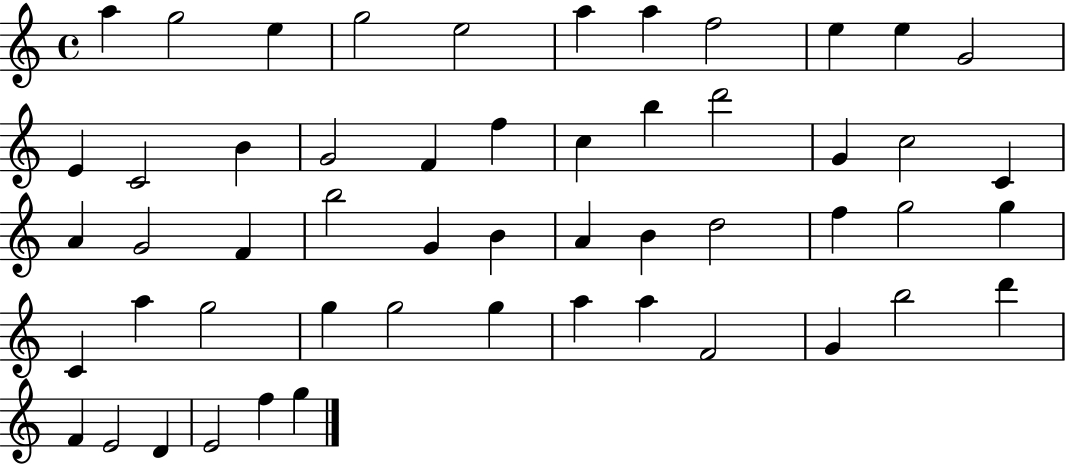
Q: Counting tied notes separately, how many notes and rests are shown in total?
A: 53